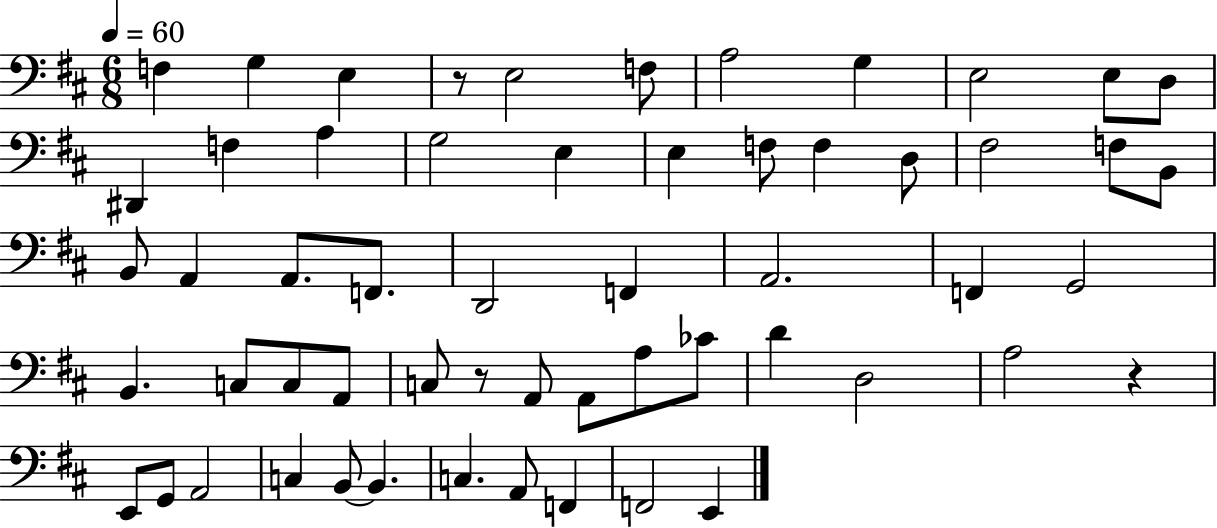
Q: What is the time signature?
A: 6/8